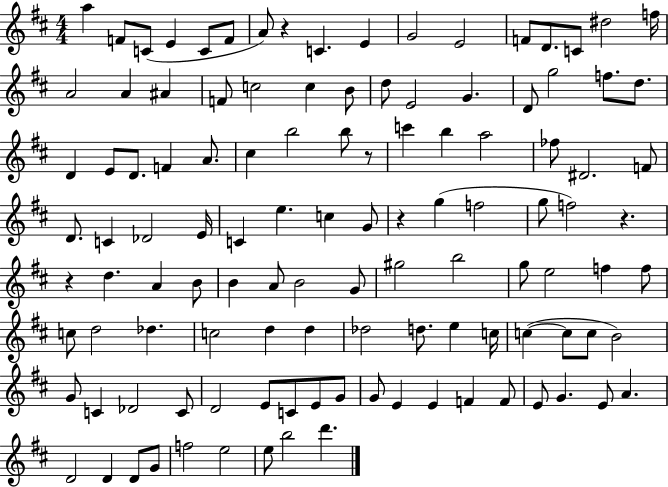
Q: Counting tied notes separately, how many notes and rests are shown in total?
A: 115